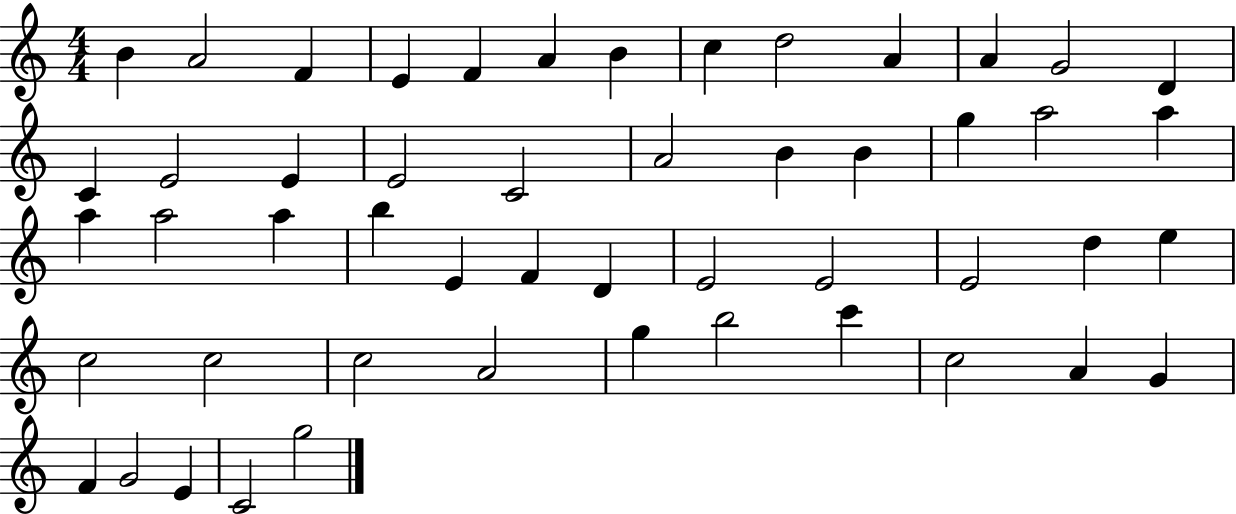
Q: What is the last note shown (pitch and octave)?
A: G5